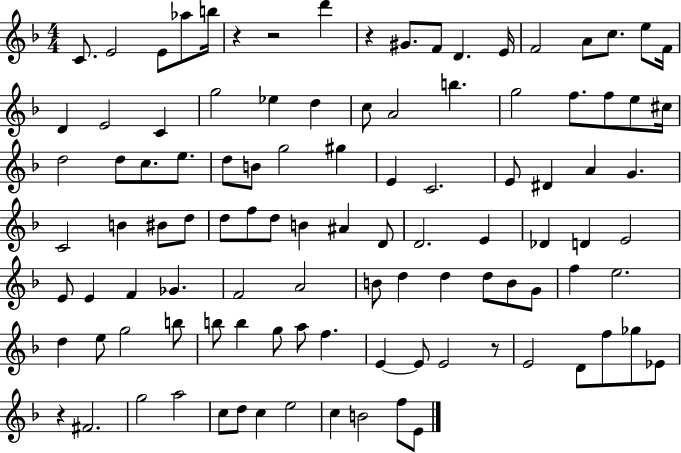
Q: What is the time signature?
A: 4/4